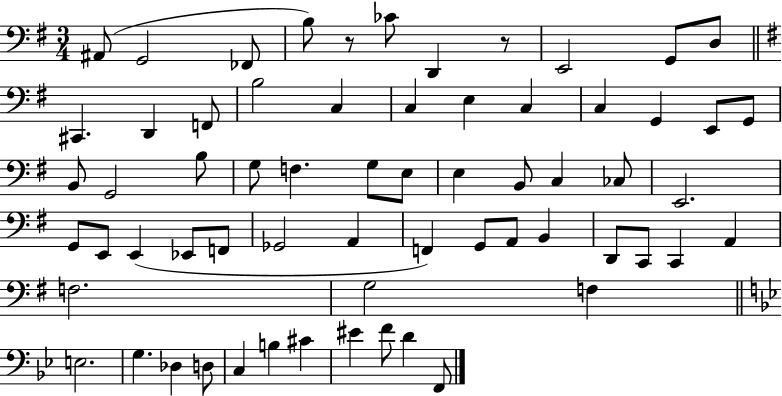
{
  \clef bass
  \numericTimeSignature
  \time 3/4
  \key g \major
  ais,8( g,2 fes,8 | b8) r8 ces'8 d,4 r8 | e,2 g,8 d8 | \bar "||" \break \key g \major cis,4. d,4 f,8 | b2 c4 | c4 e4 c4 | c4 g,4 e,8 g,8 | \break b,8 g,2 b8 | g8 f4. g8 e8 | e4 b,8 c4 ces8 | e,2. | \break g,8 e,8 e,4( ees,8 f,8 | ges,2 a,4 | f,4) g,8 a,8 b,4 | d,8 c,8 c,4 a,4 | \break f2. | g2 f4 | \bar "||" \break \key g \minor e2. | g4. des4 d8 | c4 b4 cis'4 | eis'4 f'8 d'4 f,8 | \break \bar "|."
}